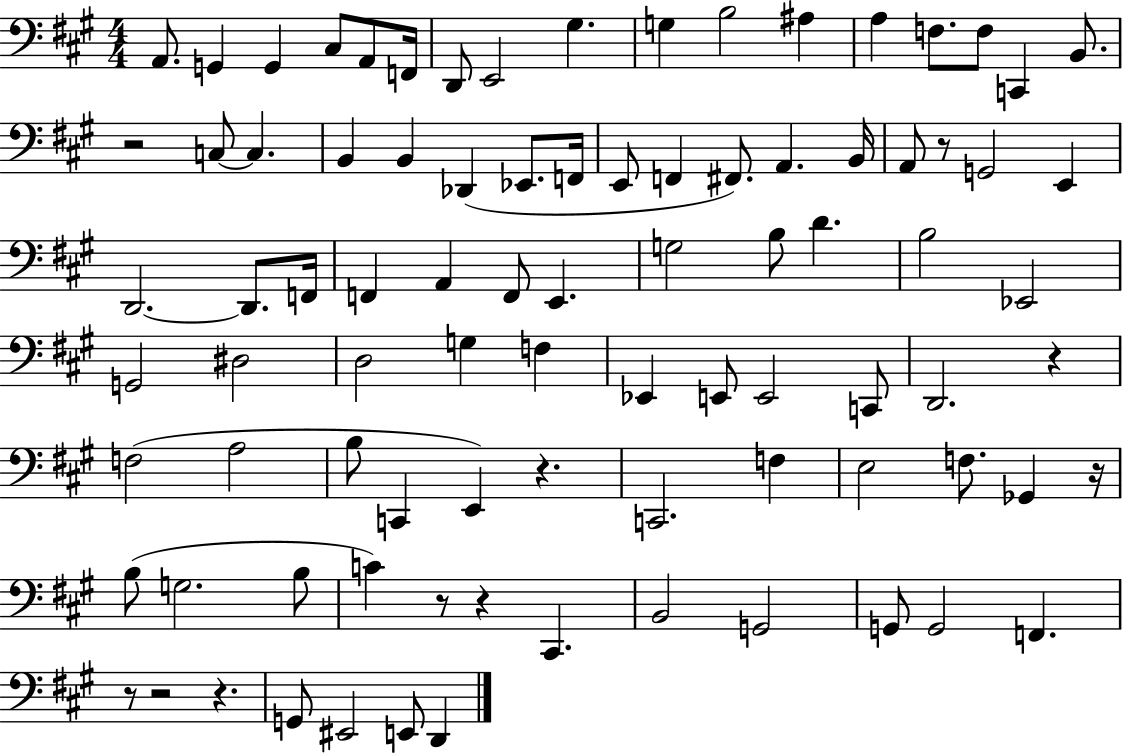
A2/e. G2/q G2/q C#3/e A2/e F2/s D2/e E2/h G#3/q. G3/q B3/h A#3/q A3/q F3/e. F3/e C2/q B2/e. R/h C3/e C3/q. B2/q B2/q Db2/q Eb2/e. F2/s E2/e F2/q F#2/e. A2/q. B2/s A2/e R/e G2/h E2/q D2/h. D2/e. F2/s F2/q A2/q F2/e E2/q. G3/h B3/e D4/q. B3/h Eb2/h G2/h D#3/h D3/h G3/q F3/q Eb2/q E2/e E2/h C2/e D2/h. R/q F3/h A3/h B3/e C2/q E2/q R/q. C2/h. F3/q E3/h F3/e. Gb2/q R/s B3/e G3/h. B3/e C4/q R/e R/q C#2/q. B2/h G2/h G2/e G2/h F2/q. R/e R/h R/q. G2/e E#2/h E2/e D2/q